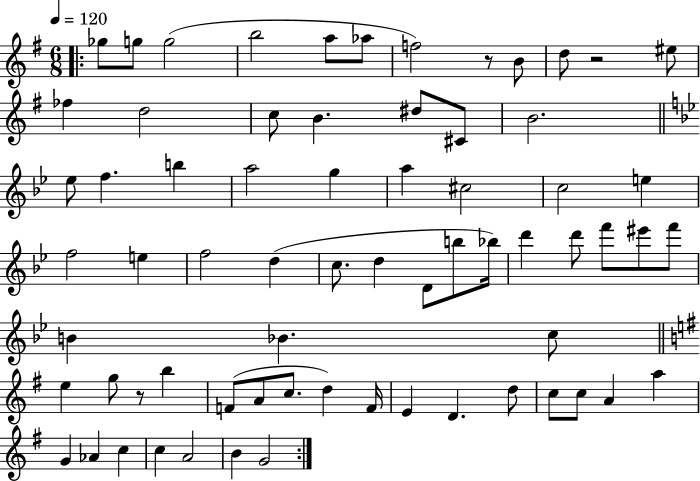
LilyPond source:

{
  \clef treble
  \numericTimeSignature
  \time 6/8
  \key g \major
  \tempo 4 = 120
  \repeat volta 2 { \bar ".|:" ges''8 g''8 g''2( | b''2 a''8 aes''8 | f''2) r8 b'8 | d''8 r2 eis''8 | \break fes''4 d''2 | c''8 b'4. dis''8 cis'8 | b'2. | \bar "||" \break \key g \minor ees''8 f''4. b''4 | a''2 g''4 | a''4 cis''2 | c''2 e''4 | \break f''2 e''4 | f''2 d''4( | c''8. d''4 d'8 b''8 bes''16) | d'''4 d'''8 f'''8 eis'''8 f'''8 | \break b'4 bes'4. c''8 | \bar "||" \break \key g \major e''4 g''8 r8 b''4 | f'8( a'8 c''8. d''4) f'16 | e'4 d'4. d''8 | c''8 c''8 a'4 a''4 | \break g'4 aes'4 c''4 | c''4 a'2 | b'4 g'2 | }
}